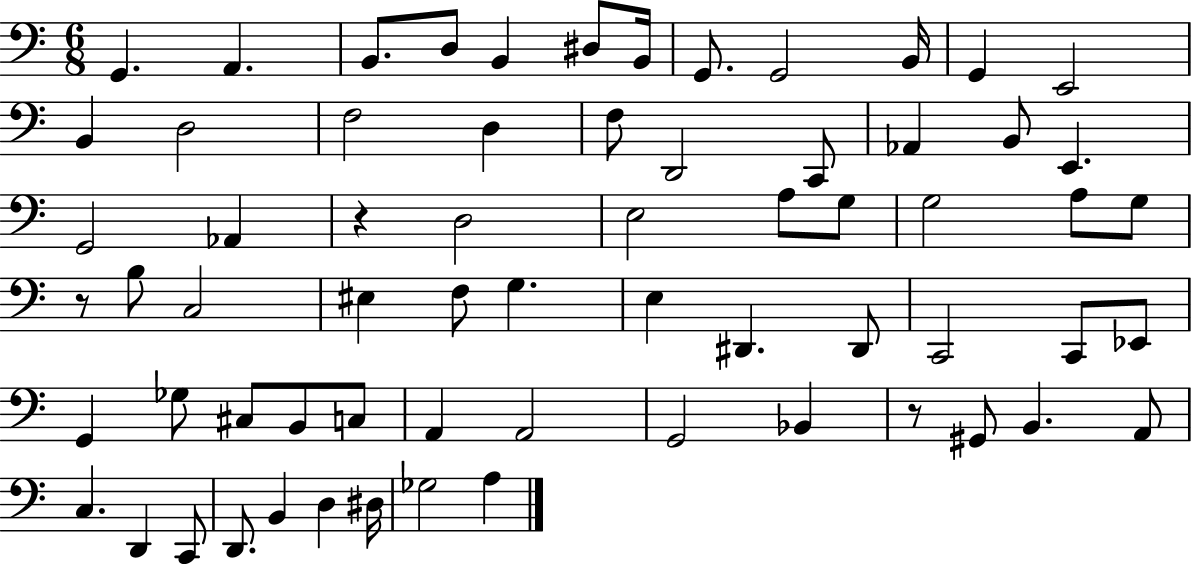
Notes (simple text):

G2/q. A2/q. B2/e. D3/e B2/q D#3/e B2/s G2/e. G2/h B2/s G2/q E2/h B2/q D3/h F3/h D3/q F3/e D2/h C2/e Ab2/q B2/e E2/q. G2/h Ab2/q R/q D3/h E3/h A3/e G3/e G3/h A3/e G3/e R/e B3/e C3/h E#3/q F3/e G3/q. E3/q D#2/q. D#2/e C2/h C2/e Eb2/e G2/q Gb3/e C#3/e B2/e C3/e A2/q A2/h G2/h Bb2/q R/e G#2/e B2/q. A2/e C3/q. D2/q C2/e D2/e. B2/q D3/q D#3/s Gb3/h A3/q